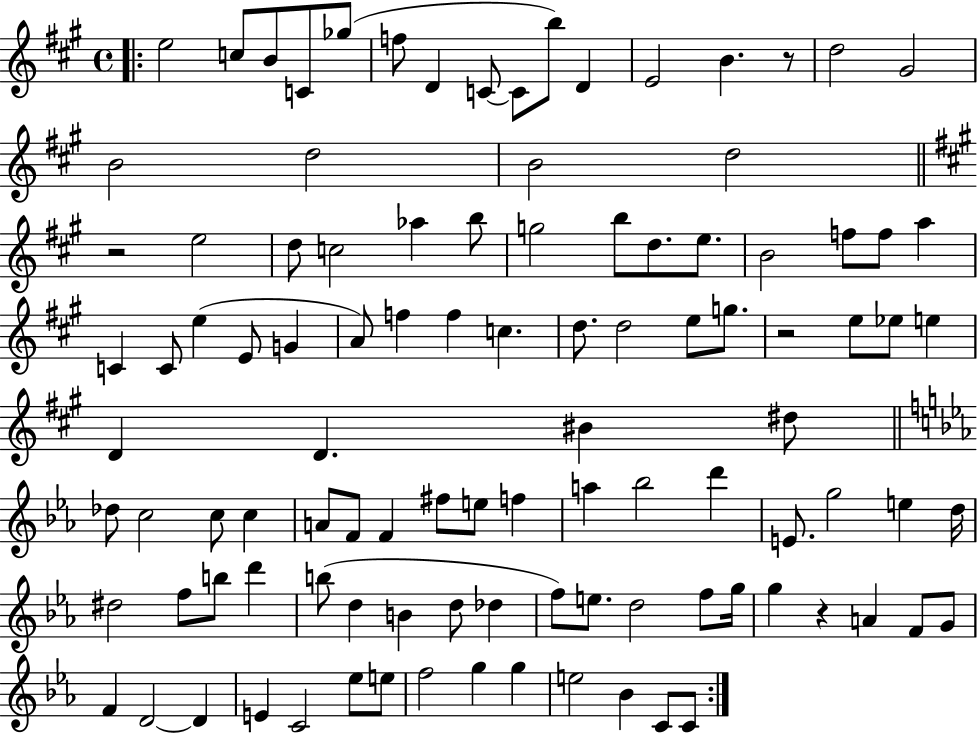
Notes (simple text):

E5/h C5/e B4/e C4/e Gb5/e F5/e D4/q C4/e C4/e B5/e D4/q E4/h B4/q. R/e D5/h G#4/h B4/h D5/h B4/h D5/h R/h E5/h D5/e C5/h Ab5/q B5/e G5/h B5/e D5/e. E5/e. B4/h F5/e F5/e A5/q C4/q C4/e E5/q E4/e G4/q A4/e F5/q F5/q C5/q. D5/e. D5/h E5/e G5/e. R/h E5/e Eb5/e E5/q D4/q D4/q. B#4/q D#5/e Db5/e C5/h C5/e C5/q A4/e F4/e F4/q F#5/e E5/e F5/q A5/q Bb5/h D6/q E4/e. G5/h E5/q D5/s D#5/h F5/e B5/e D6/q B5/e D5/q B4/q D5/e Db5/q F5/e E5/e. D5/h F5/e G5/s G5/q R/q A4/q F4/e G4/e F4/q D4/h D4/q E4/q C4/h Eb5/e E5/e F5/h G5/q G5/q E5/h Bb4/q C4/e C4/e